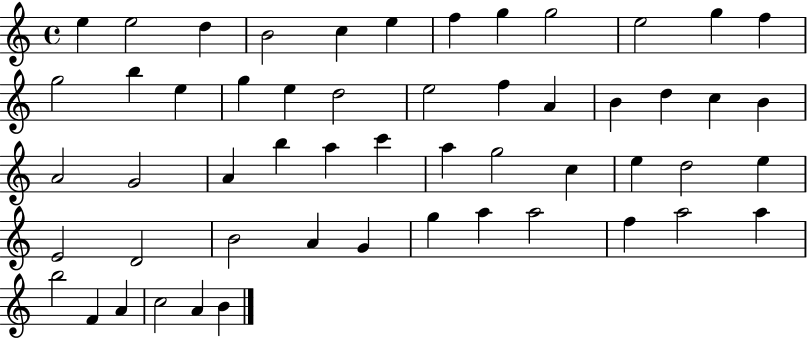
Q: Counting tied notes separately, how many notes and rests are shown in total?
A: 54